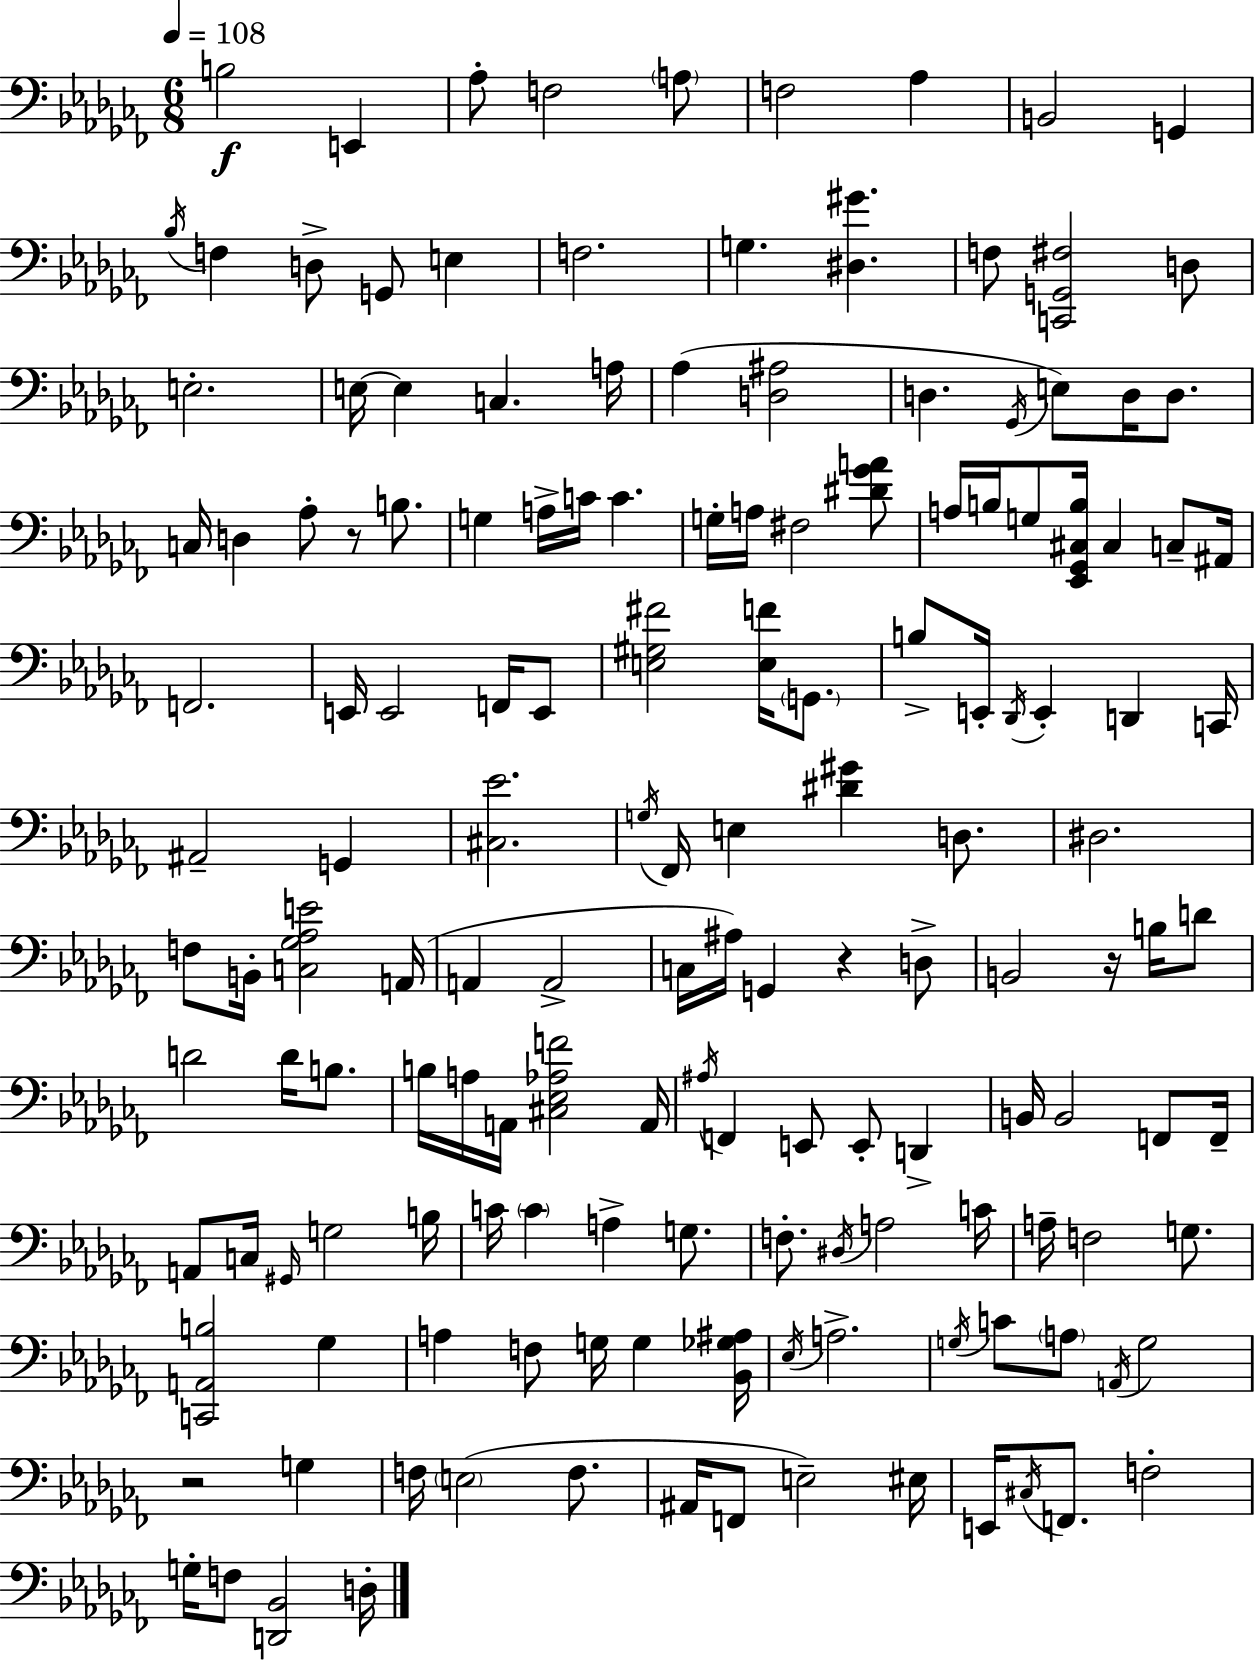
X:1
T:
M:6/8
L:1/8
Q:1/4=108
K:Abm clef=bass
!f!=B,4 =E,,2 | .A, =F,4 =A, | =F,4 A,2 | =B,,4 =G,,2 |
{/B,/2} =F,2 !accent!=D, =G,, =E,2 | =F,6 | =G,3 [^D,^G]3 | =F, [=C,,=G,,^F,]4 =D, |
.=E,6 | =E,/2- =E,2 =C,3 =A,/2 | (A,2 [=D,^A,]4 | =D,3 {/G,,/2} =E,) =D,/2 =D,3/2 |
=C,/2 =D,2 .A, z =B,3/2 | =G,2 !accent!=A,/2 =C/2 =C3 | .=G,/2 =A,/2 ^F,4 [^D_G=A] | =A,/2 =B,/2 =G, [E,,_G,,^C,=B,]/2 ^C,2 !tenuto!=C, ^A,,/2 |
=F,,6 | =E,,/2 =E,,4 =F,,/2 =E,, | [=E,^G,^F]4 [=E,=F]/2 =G,,3/2 | !accent!=B, .=E,,/2 {/D,,/2} .=E,,2 =D,,2 =C,,/2 |
!tenuto!^A,,4 =G,,2 | [^C,E]6 | {/=G,/2} F,,/2 =E,2 [^D^G]2 =D,3/2 | ^D,6 |
=F, .=B,,/2 [=C,G,A,=E]4 (=A,,/2 | =A,,2 !accent!=A,,4 | =C,/2 ^A,/2) =G,,2 z2 !accent!=D, | =B,,4 z/2 =B,/2 =D |
=D4 =D/2 =B,3/2 | =B,/2 =A,/2 =A,,/2 [^C,E,_A,=F]4 =A,,/2 | {/^A,/2} =F,,2 =E,, .=E,, !accent!=D,,2 | =B,,/2 =B,,4 =F,, !tenuto!=F,,/2 |
=A,, =C,/2 {^G,,/2} =G,4 =B,/2 | =C/2 =C2 !accent!=A,2 =G,3/2 | .=F,3/2 {/^D,/2} =A,4 =C/2 | !tenuto!=A,/2 =F,4 =G,3/2 |
[=C,,=A,,=B,]4 G,2 | =A,2 =F, =G,/2 =G,2 [B,,_G,^A,]/2 | {/E,/2} !accent!=A,6 | {/=G,/2} =C =A, {/=A,,/2} =G,4 |
z4 =G,2 | =F,/2 (=E,4 =F,3/2 | ^A,,/2 =F,, !tenuto!=E,4) ^E,/2 | =E,,/2 {/^C,/2} =F,,3/2 .=F,4 |
.=G,/2 =F, [=D,,B,,]4 .=D,/2 |]